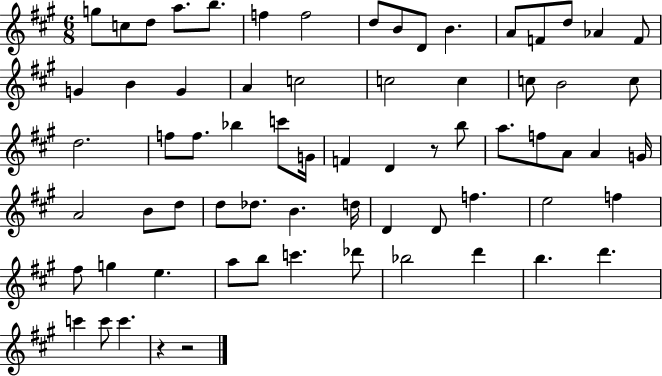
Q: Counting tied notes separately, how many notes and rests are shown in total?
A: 69